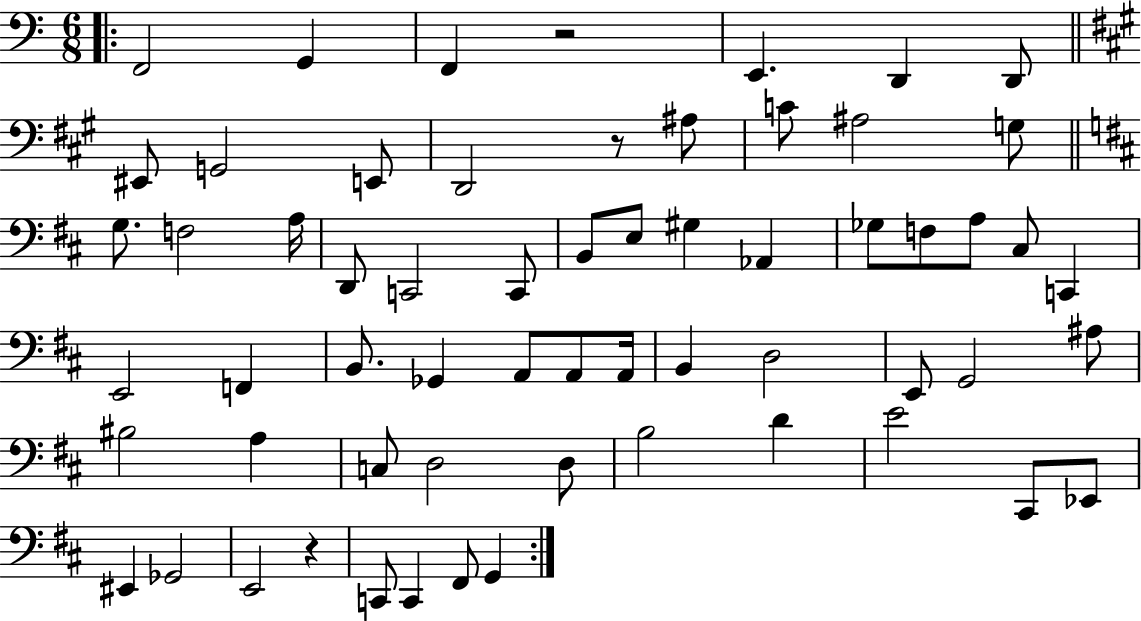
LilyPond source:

{
  \clef bass
  \numericTimeSignature
  \time 6/8
  \key c \major
  \repeat volta 2 { \bar ".|:" f,2 g,4 | f,4 r2 | e,4. d,4 d,8 | \bar "||" \break \key a \major eis,8 g,2 e,8 | d,2 r8 ais8 | c'8 ais2 g8 | \bar "||" \break \key b \minor g8. f2 a16 | d,8 c,2 c,8 | b,8 e8 gis4 aes,4 | ges8 f8 a8 cis8 c,4 | \break e,2 f,4 | b,8. ges,4 a,8 a,8 a,16 | b,4 d2 | e,8 g,2 ais8 | \break bis2 a4 | c8 d2 d8 | b2 d'4 | e'2 cis,8 ees,8 | \break eis,4 ges,2 | e,2 r4 | c,8 c,4 fis,8 g,4 | }
}